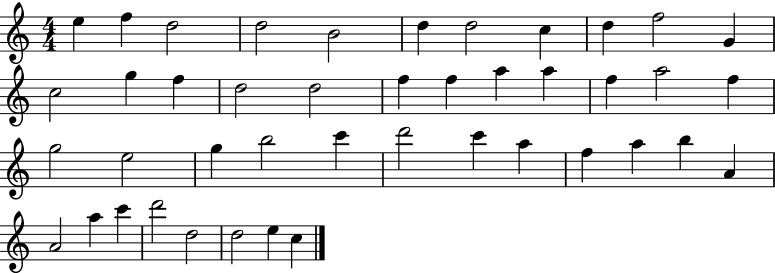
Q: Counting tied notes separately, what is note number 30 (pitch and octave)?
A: C6